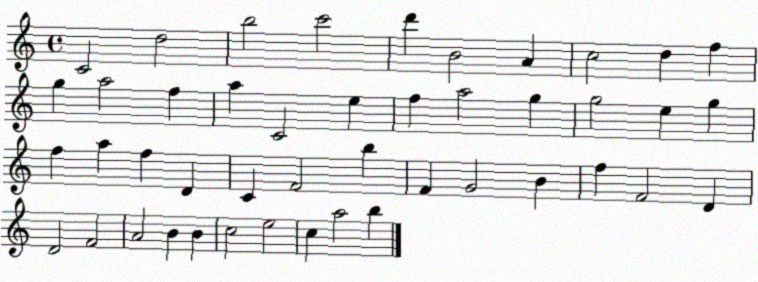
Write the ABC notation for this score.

X:1
T:
M:C
L:1/8
K:C
C4 d4 | b4 c'4 | d'2 B4 A2 | c4 d2 f2 |
g2 a4 f2 | a2 C4 e2 | f2 a4 g2 | g4 e2 g2 |
f2 a2 f2 D2 | C2 F4 b2 | F2 G4 B2 | f2 F4 D2 |
D4 F4 | A4 B2 B2 | c4 e4 | c2 a4 b2 |]